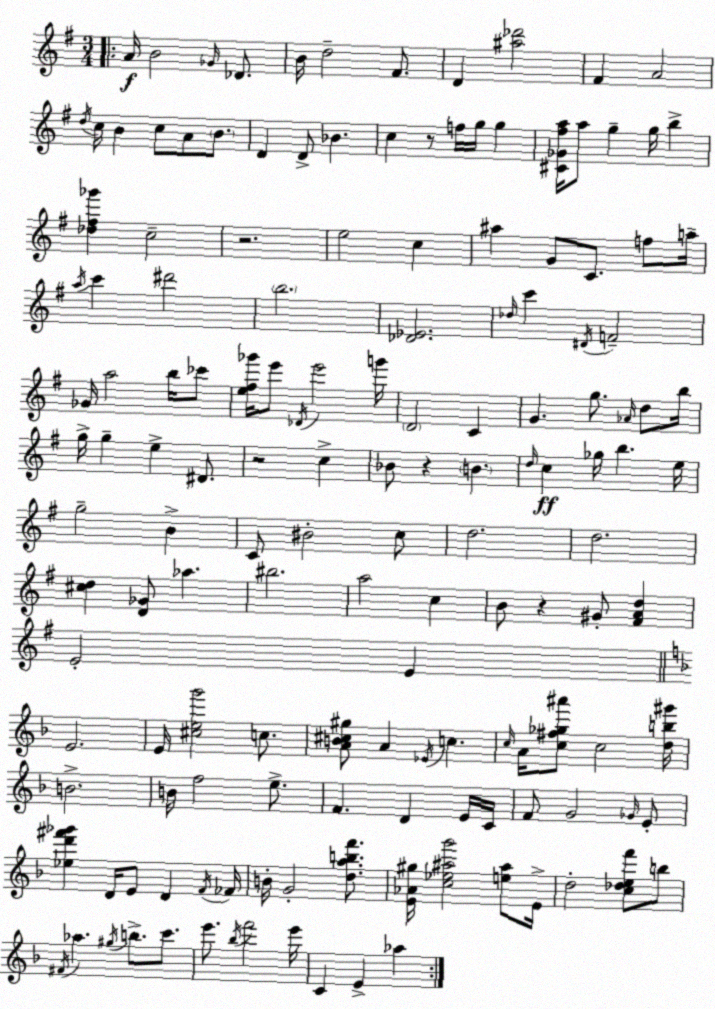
X:1
T:
M:3/4
L:1/8
K:G
|: !f!A/2 B4 {_G/2} _D3/2 | B/2 !tenuto!d4 F3/2 | D2 [^a_d']4 | F2 A4 |
{/d/2} c/2 B2 c A B3/2 | D2 !accent!D _B3 | c2 z =f/2 g/2 g2 | [^C_Gfa]/2 a !tenuto!=g2 =g/2 !accent!b2 |
[_df_g']2 !tenuto!c4 | z6 | e4 c2 | ^a2 G C3/2 =f !tenuto!=a/2 |
{/a/2} c'2 ^d'4 | b6 | [_D_E]6 | {_d/2} c'2 {/^D/2} !tenuto!=F4 |
_G/2 a4 b/2 _c' | [ef_g']/2 e' {/_D/2} e'4 =g'/2 | D4 C2 | G3 g3/2 {_A/2} d b/2 |
!accent!g/2 !tenuto!g2 !accent!e2 ^D3/2 | z4 !accent!c2 | _B z2 =B3 | {d/2} !ff!c2 _g/2 b3 e/2 |
!tenuto!g4 !accent!B2 | C .^B4 c | d6 | d6 |
[^cd]2 [D_G] _a3 | ^b6 | a4 c2 | B z2 .^G [FAd]2 |
.E4 E2 ||
K:F
E6 | E/2 [^ceg']4 =c3/2 | [A=B^c^g] A2 {/_E/2} =c3 | {c/2} A/2 [c^f_g^a'] c4 [d=b^g']/2 |
!accent!=B6 | =B/2 f4 !accent!e3/2 | F3 D2 E/2 C/2 | F G4 {_G/2} .E |
[_ed'^f'_g']2 D/2 =E D2 {/=F/2} _F/2 | .=B/2 .G4 [da=bf']3/2 | [E_A^g]/2 [c_e^a=g']4 [=e^a] !accent!=E/2 | .d4 [c_def'] =b |
{/^F/2} _a3 {/^g/2} !accent!=b3/2 c'3/2 | e'3/2 {/b/2} f'4 e'/2 | C2 !accent!E2 _a2 :|